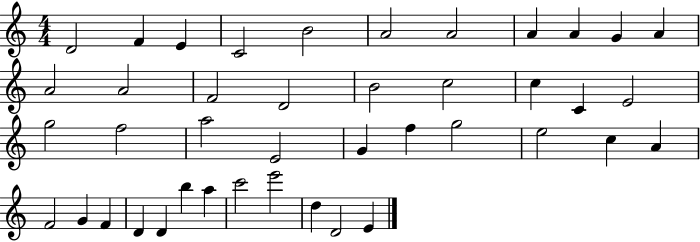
{
  \clef treble
  \numericTimeSignature
  \time 4/4
  \key c \major
  d'2 f'4 e'4 | c'2 b'2 | a'2 a'2 | a'4 a'4 g'4 a'4 | \break a'2 a'2 | f'2 d'2 | b'2 c''2 | c''4 c'4 e'2 | \break g''2 f''2 | a''2 e'2 | g'4 f''4 g''2 | e''2 c''4 a'4 | \break f'2 g'4 f'4 | d'4 d'4 b''4 a''4 | c'''2 e'''2 | d''4 d'2 e'4 | \break \bar "|."
}